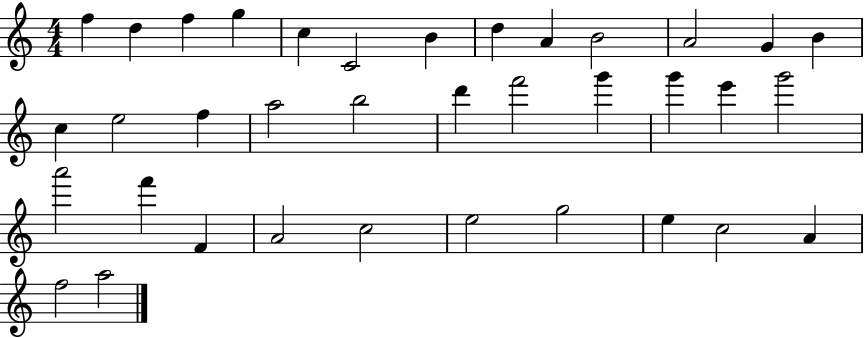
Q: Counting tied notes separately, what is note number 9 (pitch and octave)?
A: A4